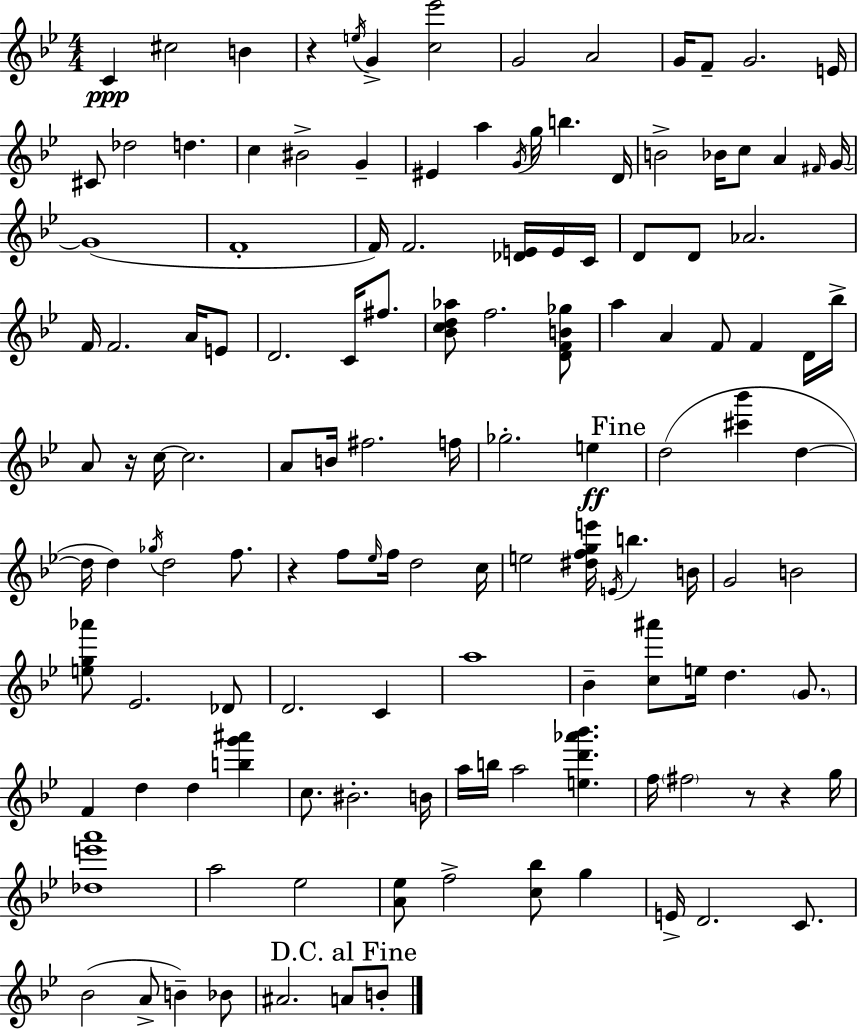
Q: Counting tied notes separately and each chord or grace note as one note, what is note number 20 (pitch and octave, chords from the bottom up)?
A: A5